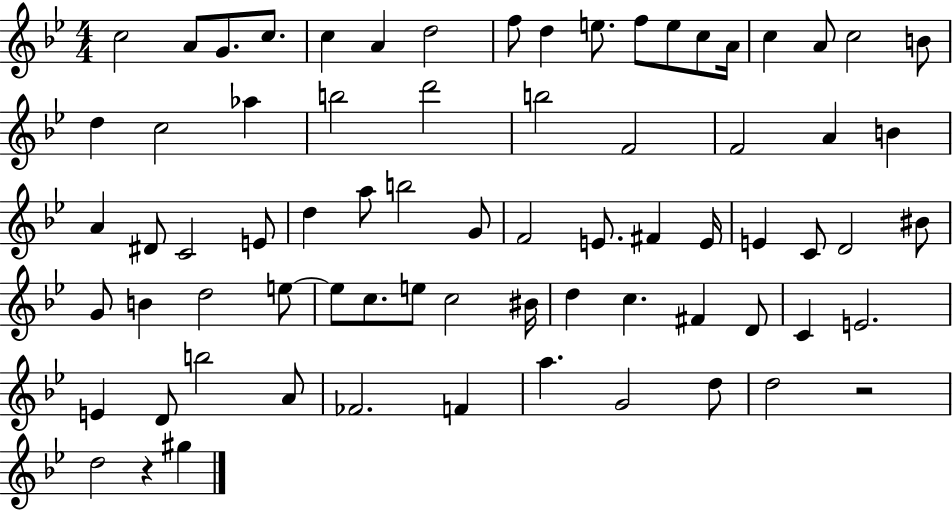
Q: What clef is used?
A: treble